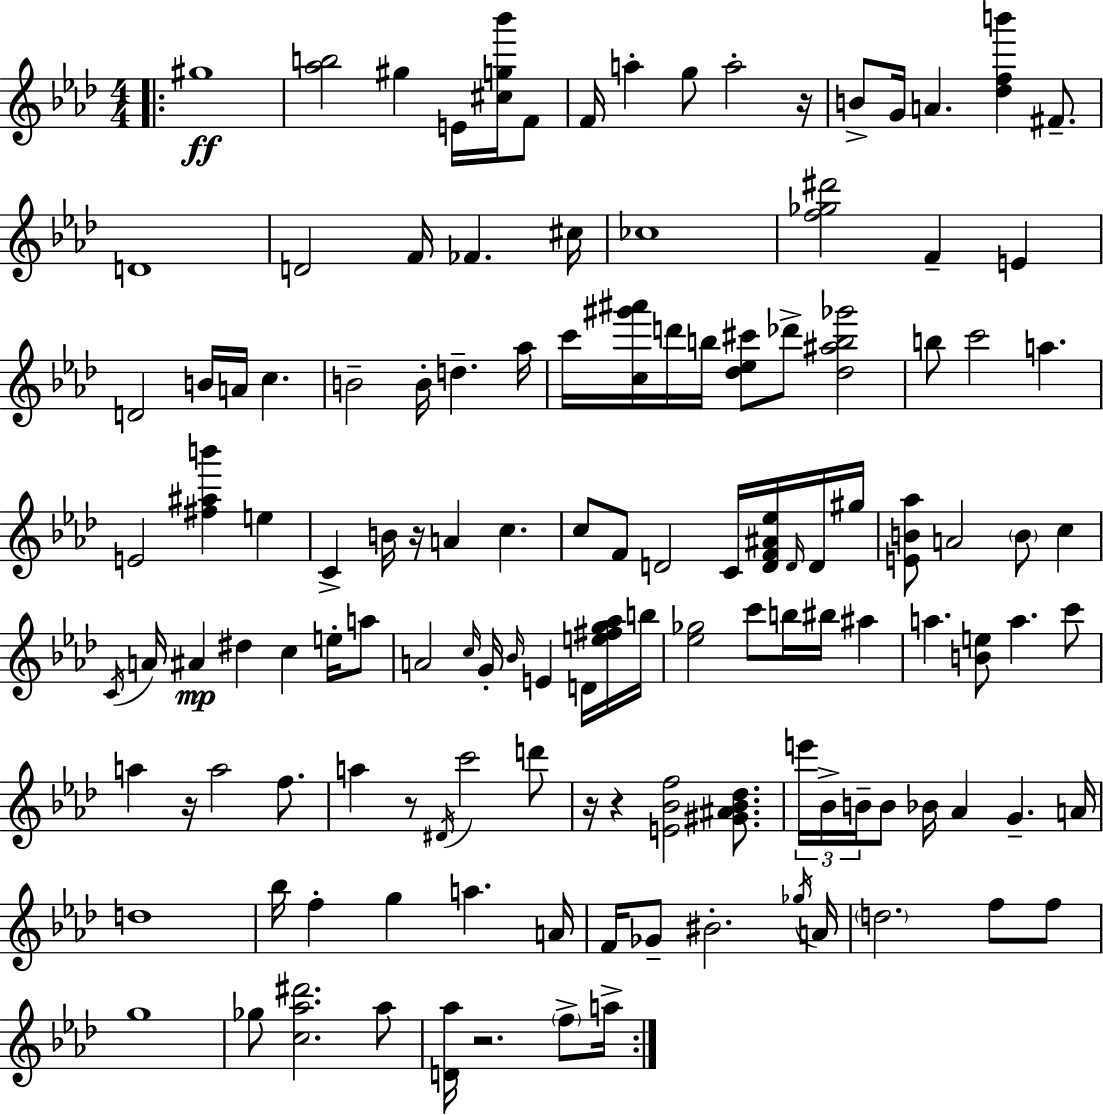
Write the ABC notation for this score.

X:1
T:
M:4/4
L:1/8
K:Fm
|: !ff!^g8 | [a=b]4 ^g2 =E/2 [^c=g_b']/2 F | F/2 .=a2 g .=a4 z/2 | !accent!=B G/2 =A3 [df=b']2 !tenuto!^F3/2 |
=D8 | =D4 F/2 _F3 ^c/2 | _c8 | [f_g^d']4 !tenuto!F2 =E2 |
=D4 =B/2 =A/2 c3 | !tenuto!=B4 .=B/2 !tenuto!=d3 a/2 | c'/2 [c^g'^a']/2 =d'/2 =b/2 [_de^c'] !accent!_d' [_d^a=b_g']4 | =b c'4 =a3 |
=E4 [^f^a=b']2 =e2 | !accent!C2 =B/2 z/2 =A2 c3 | c F =D4 C/2 [=DF^Ae]/2 {=D/2} =D/2 ^g/2 | [=E=Ba] =A4 =B c2 |
{/C/2} =A/2 !mp!^A2 ^d2 c2 .=e/2 =a | =A4 {c/2} .G/2 {B/2} =E2 =D/2 [=e^fg_a]/2 =b/2 | [e_g]4 c' =b/2 ^b/2 ^a2 | =a3 [=B=e] =a3 c' |
=a2 z/2 =a4 f3/2 | =a2 z {/^D/2} c'4 =d' | z/2 z2 [=EBf]4 [^G^ABd]3/2 | (3=e'/2 !accent!B/2 !tenuto!=B/2 =B _B/2 A2 !tenuto!G3 =A/2 |
=d8 | b/2 .f2 g2 =a3 =A/2 | F/2 !tenuto!_G .^B6 {/_g/2} =A/2 | =d6 f f |
g8 | _g [ca^d']6 a | [=Da]/2 z6 !accent!f !accent!=a/2 :|